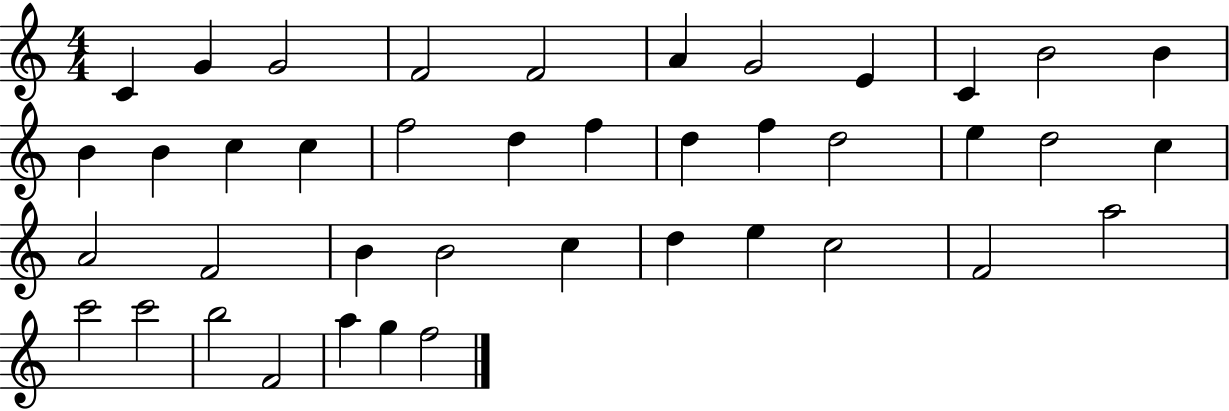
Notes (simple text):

C4/q G4/q G4/h F4/h F4/h A4/q G4/h E4/q C4/q B4/h B4/q B4/q B4/q C5/q C5/q F5/h D5/q F5/q D5/q F5/q D5/h E5/q D5/h C5/q A4/h F4/h B4/q B4/h C5/q D5/q E5/q C5/h F4/h A5/h C6/h C6/h B5/h F4/h A5/q G5/q F5/h